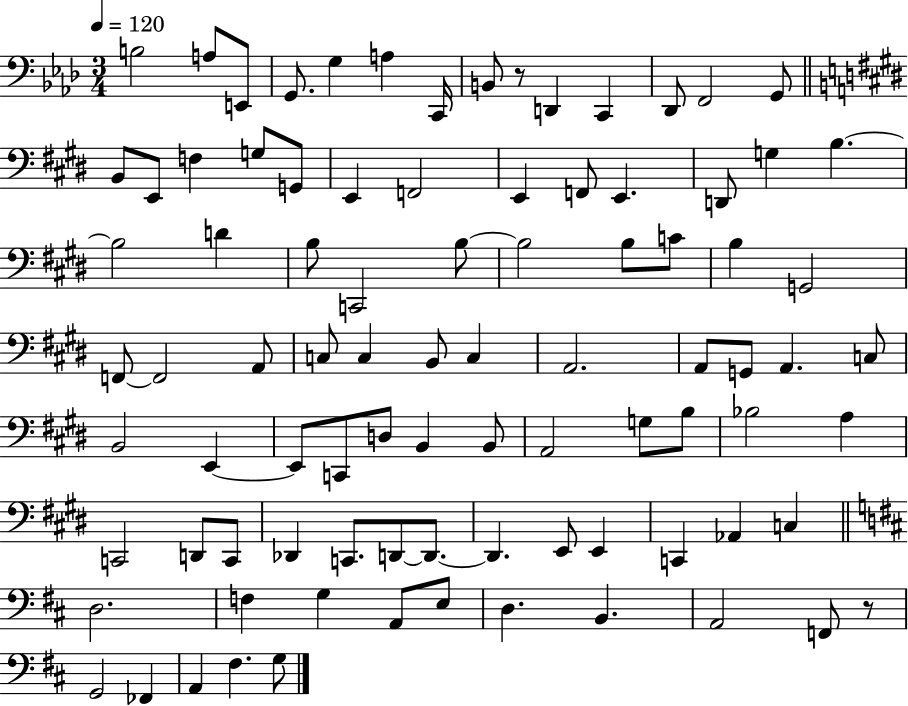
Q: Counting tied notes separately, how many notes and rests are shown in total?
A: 89